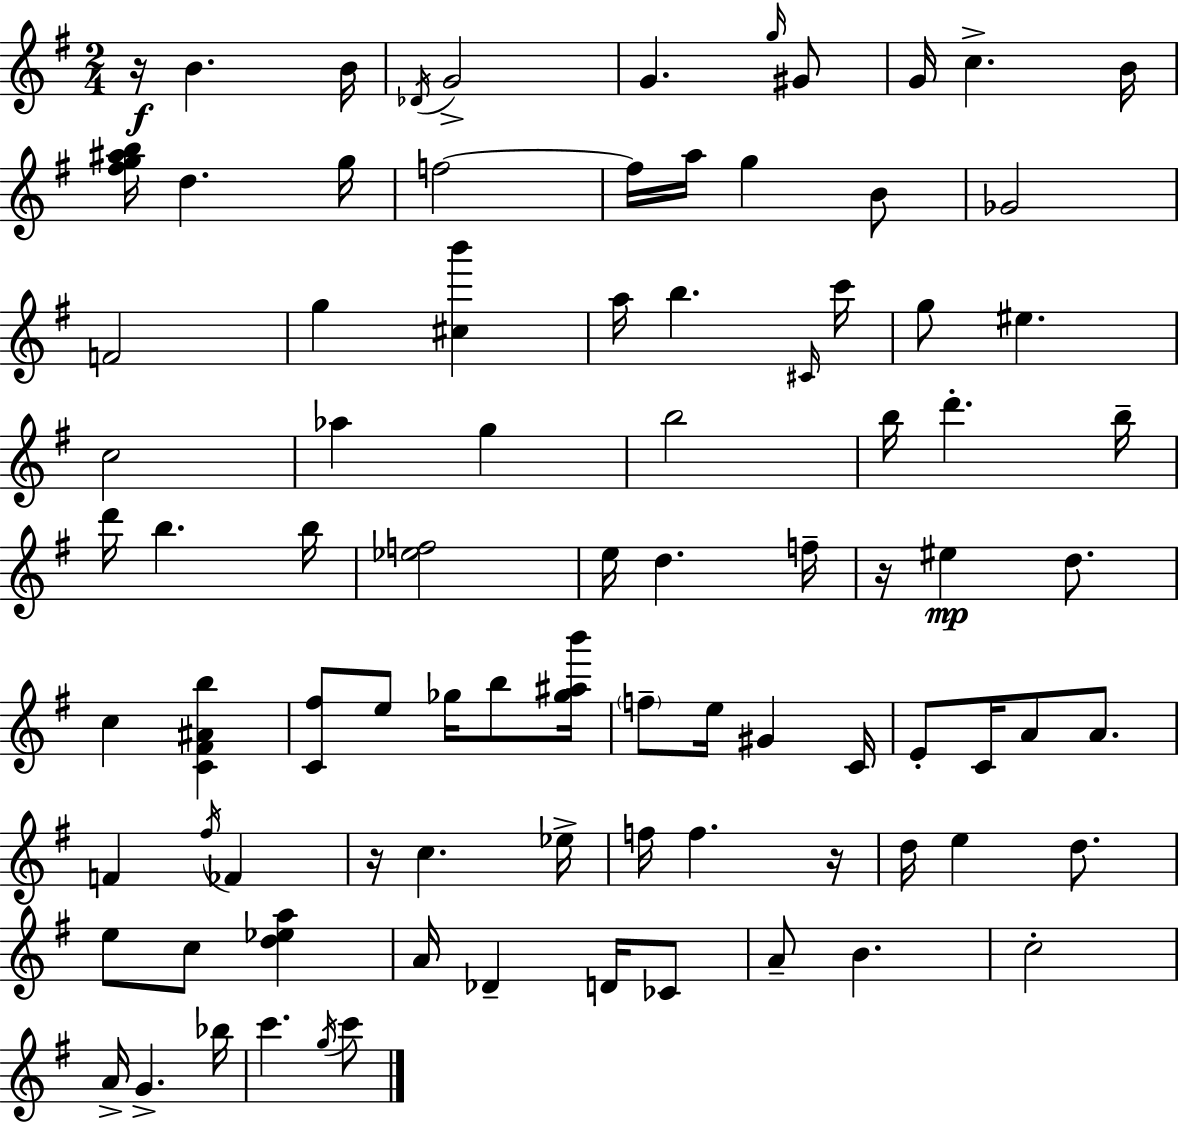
{
  \clef treble
  \numericTimeSignature
  \time 2/4
  \key g \major
  r16\f b'4. b'16 | \acciaccatura { des'16 } g'2-> | g'4. \grace { g''16 } gis'8 | g'16 c''4.-> b'16 | \break <fis'' g'' ais'' b''>16 d''4. g''16 | f''2~ | f''16 a''16 g''4 b'8 | ges'2 | \break f'2 | g''4 <cis'' b'''>4 | a''16 b''4. \grace { cis'16 } c'''16 | g''8 eis''4. | \break c''2 | aes''4 g''4 | b''2 | b''16 d'''4.-. b''16-- | \break d'''16 b''4. b''16 | <ees'' f''>2 | e''16 d''4. f''16-- | r16 eis''4\mp d''8. | \break c''4 <c' fis' ais' b''>4 | <c' fis''>8 e''8 ges''16 b''8 <ges'' ais'' b'''>16 | \parenthesize f''8-- e''16 gis'4 c'16 | e'8-. c'16 a'8 a'8. | \break f'4 \acciaccatura { fis''16 } fes'4 | r16 c''4. ees''16-> | f''16 f''4. r16 | d''16 e''4 d''8. | \break e''8 c''8 <d'' ees'' a''>4 | a'16 des'4-- d'16 ces'8 | a'8-- b'4. | c''2-. | \break a'16-> g'4.-> bes''16 | c'''4. \acciaccatura { g''16 } c'''8 | \bar "|."
}